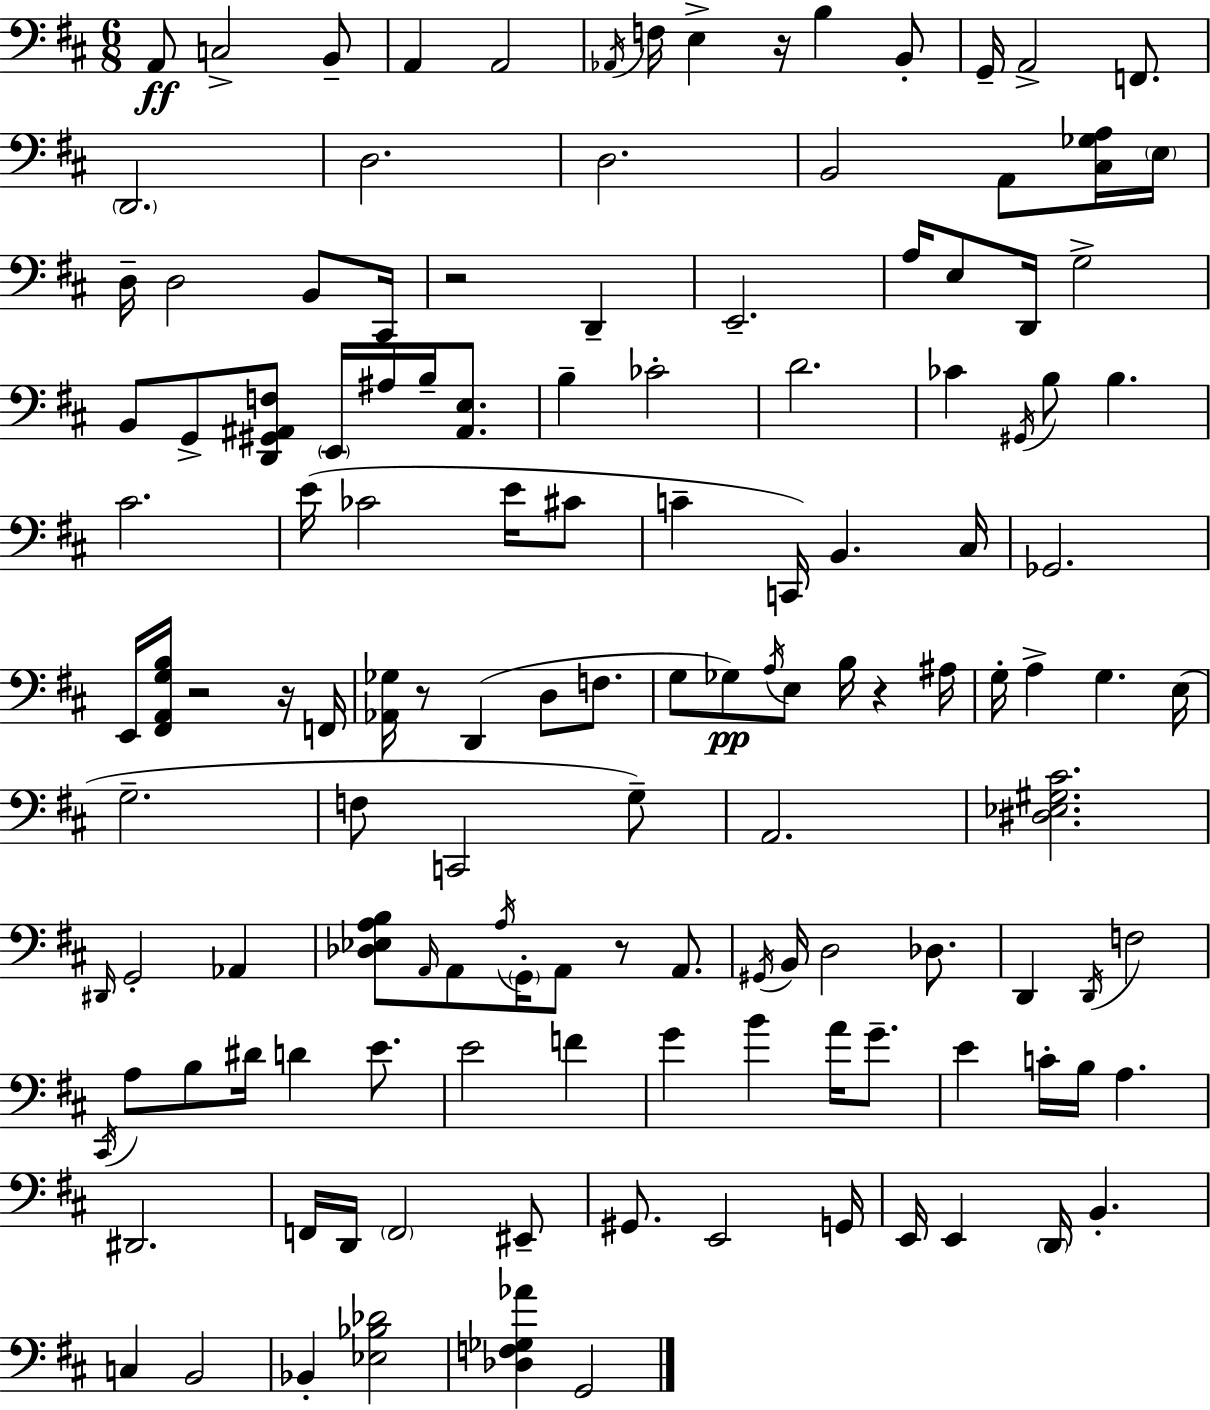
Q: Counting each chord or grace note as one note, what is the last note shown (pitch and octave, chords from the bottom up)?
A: G2